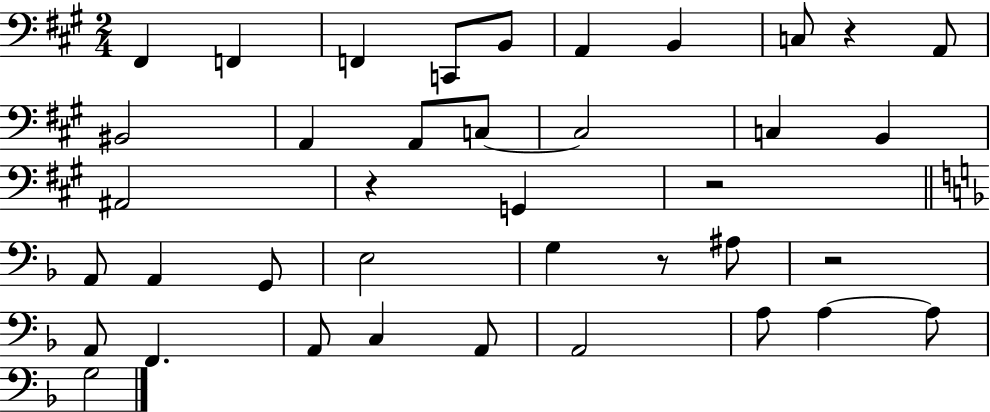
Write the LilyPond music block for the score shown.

{
  \clef bass
  \numericTimeSignature
  \time 2/4
  \key a \major
  fis,4 f,4 | f,4 c,8 b,8 | a,4 b,4 | c8 r4 a,8 | \break bis,2 | a,4 a,8 c8~ | c2 | c4 b,4 | \break ais,2 | r4 g,4 | r2 | \bar "||" \break \key f \major a,8 a,4 g,8 | e2 | g4 r8 ais8 | r2 | \break a,8 f,4. | a,8 c4 a,8 | a,2 | a8 a4~ a8 | \break g2 | \bar "|."
}